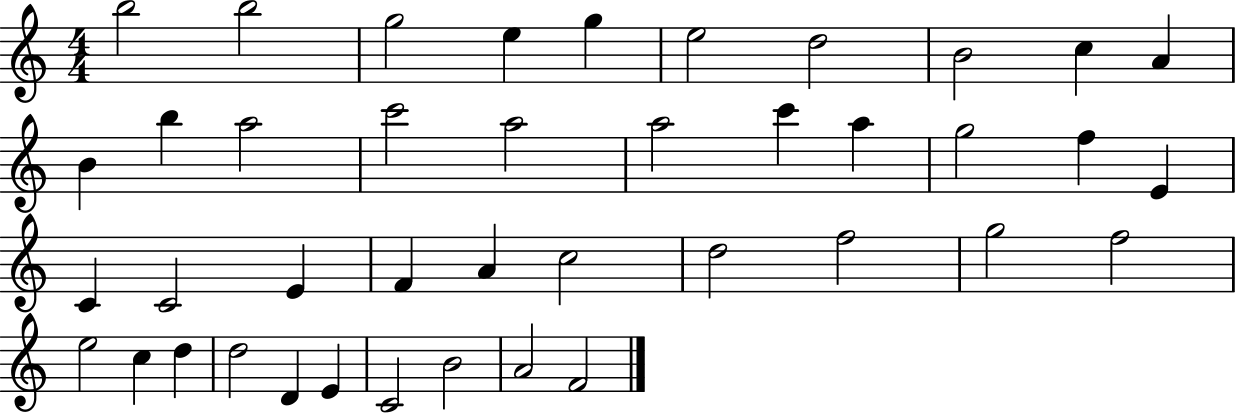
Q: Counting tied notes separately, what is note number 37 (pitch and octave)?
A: E4